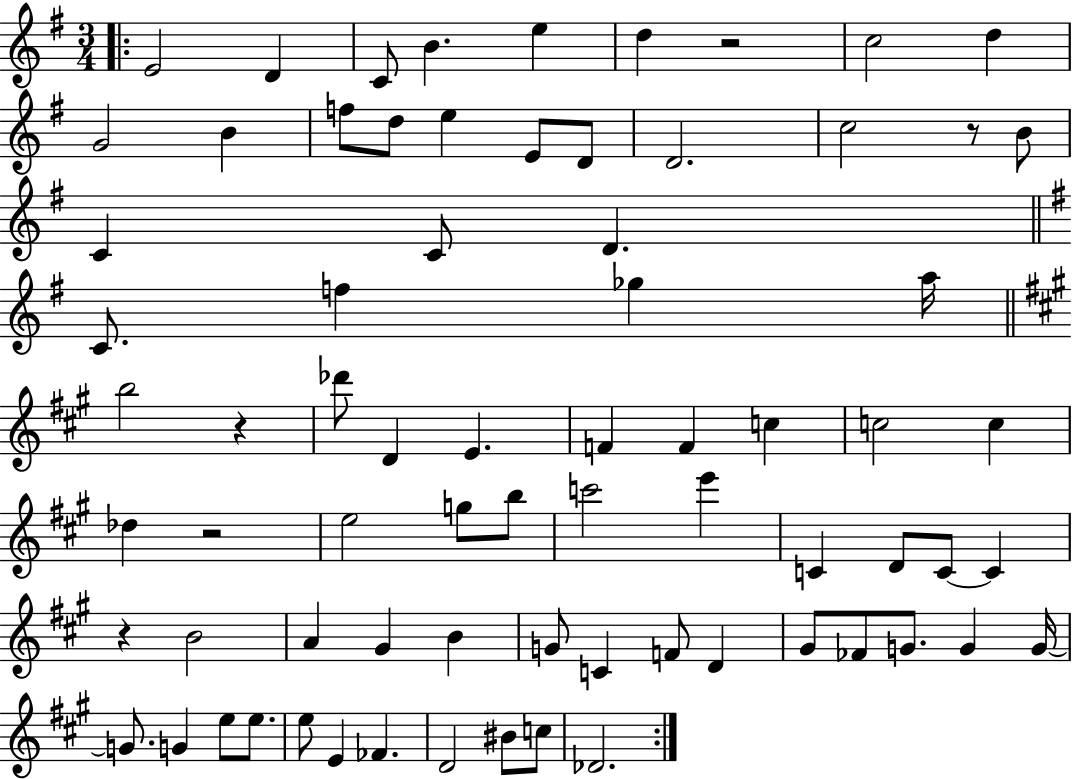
{
  \clef treble
  \numericTimeSignature
  \time 3/4
  \key g \major
  \repeat volta 2 { \bar ".|:" e'2 d'4 | c'8 b'4. e''4 | d''4 r2 | c''2 d''4 | \break g'2 b'4 | f''8 d''8 e''4 e'8 d'8 | d'2. | c''2 r8 b'8 | \break c'4 c'8 d'4. | \bar "||" \break \key e \minor c'8. f''4 ges''4 a''16 | \bar "||" \break \key a \major b''2 r4 | des'''8 d'4 e'4. | f'4 f'4 c''4 | c''2 c''4 | \break des''4 r2 | e''2 g''8 b''8 | c'''2 e'''4 | c'4 d'8 c'8~ c'4 | \break r4 b'2 | a'4 gis'4 b'4 | g'8 c'4 f'8 d'4 | gis'8 fes'8 g'8. g'4 g'16~ | \break g'8. g'4 e''8 e''8. | e''8 e'4 fes'4. | d'2 bis'8 c''8 | des'2. | \break }
}